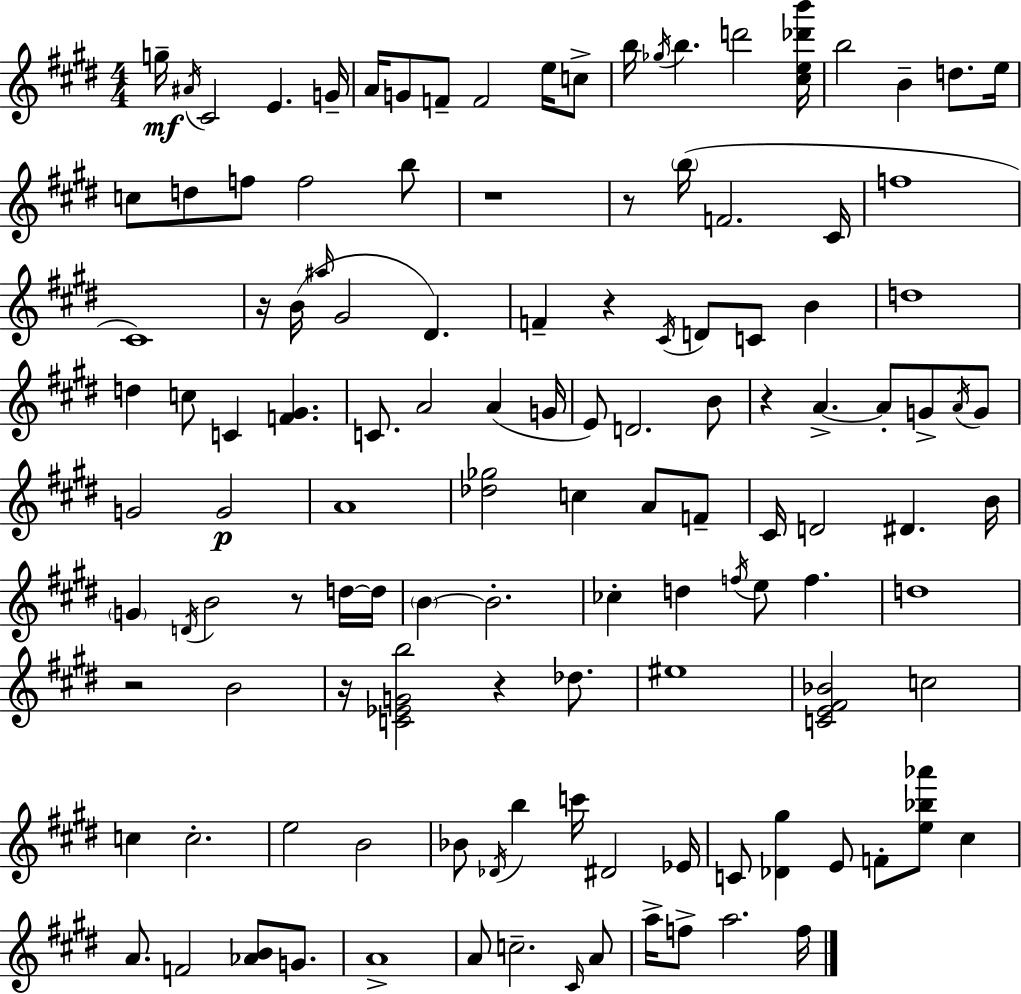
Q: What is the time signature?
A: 4/4